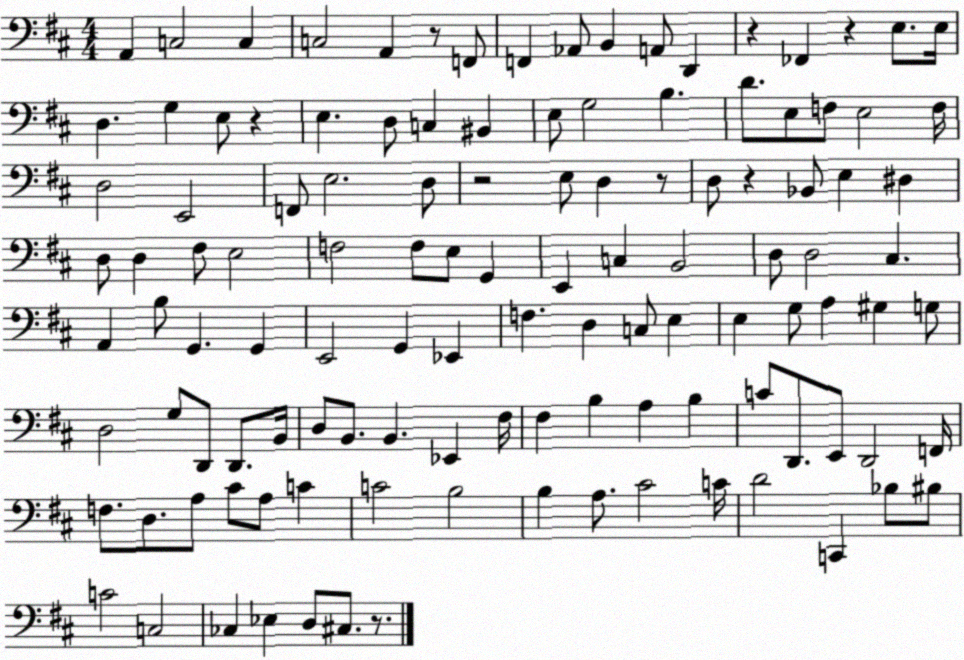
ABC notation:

X:1
T:
M:4/4
L:1/8
K:D clef=bass
A,,2 =C,4 =C,2 | =C,4 A,,2 z =F,, | =F,,2 _A,, B,,2 =A,, D,,2 | z2 _F,,2 z2 E,3/2 E,/2 |
D,3 G,2 E, z2 | E,3 D, =C,2 ^B,,2 | E, G,4 B,3 | D3/2 E, =F, E,4 =F,/2 |
D,4 E,,4 | =F,, E,6 D, | z4 E, D,2 z | D, z2 _B,, E,2 ^D,2 |
D, D,2 F, E,4 | =F,4 =F, E, G,,2 | E,,2 =C,2 B,,4 | D, D,4 C,3 |
A,,2 B, G,,3 G,,2 | E,,4 G,,2 _E,,2 | =F,3 D,2 =C, E,2 | E,2 G, A,2 ^G,2 =G, |
D,4 G, D,, D,,3/2 B,,/2 | D, B,,3/2 B,,3 _E,,2 F,/2 | F,2 B,2 A,2 B,2 | =C D,,3/2 E,, D,,4 =F,,/2 |
=F,3/2 D,3/2 A, C A, =C2 | =C4 B,4 | B,2 A,3/2 C4 =C/2 | D4 =C,,2 _B, ^B, |
=C4 =C,4 | _C,2 _E,2 D, ^C,3/2 z3/2 |]